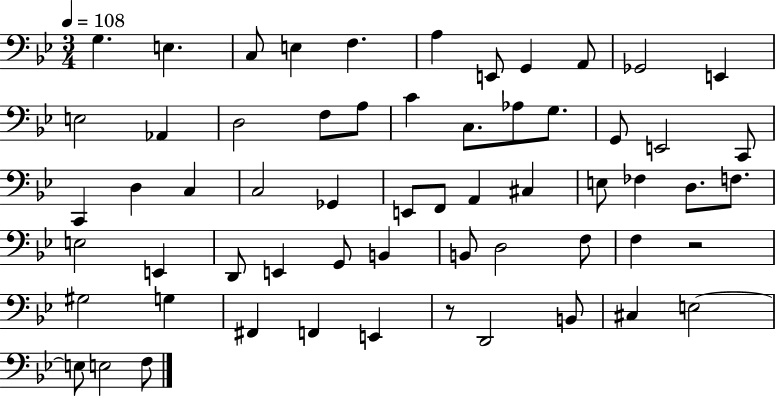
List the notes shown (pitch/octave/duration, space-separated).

G3/q. E3/q. C3/e E3/q F3/q. A3/q E2/e G2/q A2/e Gb2/h E2/q E3/h Ab2/q D3/h F3/e A3/e C4/q C3/e. Ab3/e G3/e. G2/e E2/h C2/e C2/q D3/q C3/q C3/h Gb2/q E2/e F2/e A2/q C#3/q E3/e Fb3/q D3/e. F3/e. E3/h E2/q D2/e E2/q G2/e B2/q B2/e D3/h F3/e F3/q R/h G#3/h G3/q F#2/q F2/q E2/q R/e D2/h B2/e C#3/q E3/h E3/e E3/h F3/e